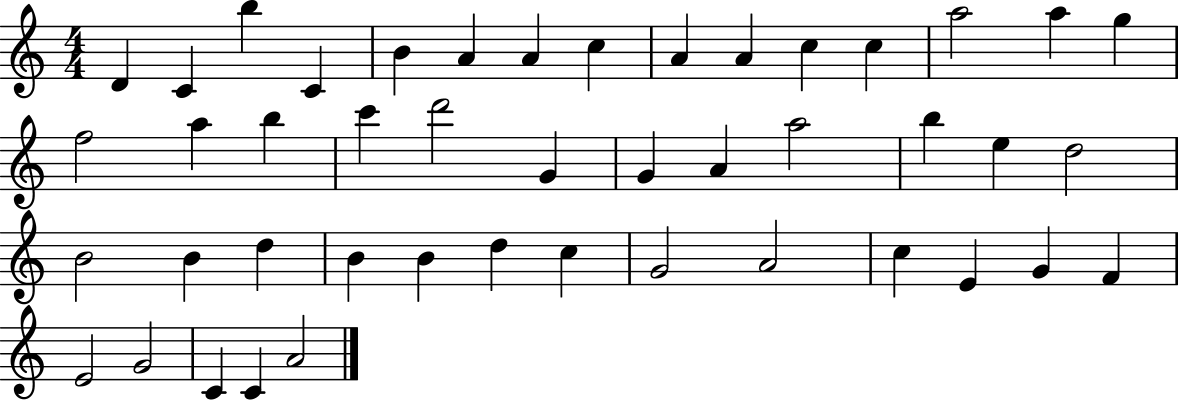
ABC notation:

X:1
T:
M:4/4
L:1/8
K:C
D2 C2 b2 C2 | B2 A2 A2 c2 | A2 A2 c2 c2 | a4 a2 g2 |
f4 a2 b2 | c'2 d'4 G2 | G2 A2 a4 | b2 e2 d4 |
B4 B2 d2 | B2 B2 d2 c2 | G4 A4 | c2 E2 G2 F2 |
E4 G4 | C2 C2 A4 |]